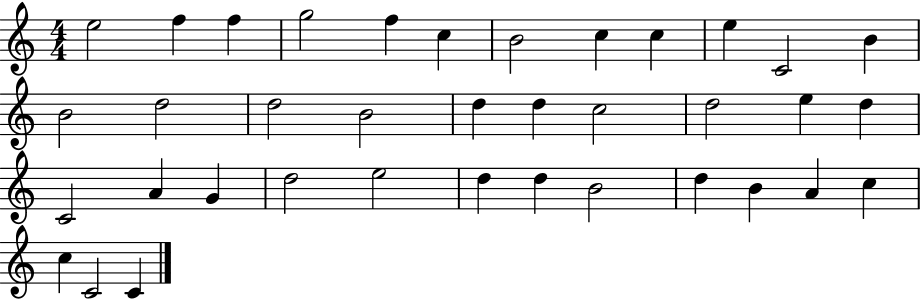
X:1
T:
M:4/4
L:1/8
K:C
e4 f2 f2 | g4 f2 c2 | B4 c2 c2 | e2 C4 B2 |
B4 d4 | d4 B4 | d2 d2 c4 | d4 e2 d2 |
C4 A2 G2 | d4 e4 | d2 d2 B4 | d2 B2 A2 c2 |
c2 C4 C2 |]